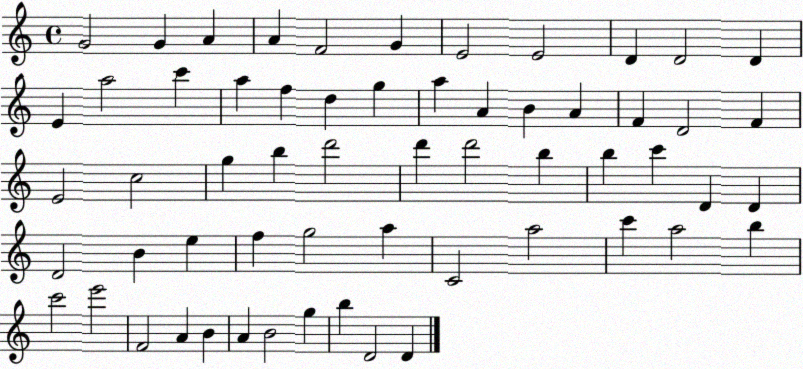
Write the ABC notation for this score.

X:1
T:
M:C
L:1/8
K:C
G4 G2 A2 | A2 F4 G2 | E4 E4 | D2 D4 D2 |
E2 a4 c'2 | a2 f2 d2 g2 | a2 A2 B2 A2 | F2 D4 F2 |
E4 c4 | g2 b2 d'4 | d'2 d'4 b2 | b2 c'2 D2 D2 |
D4 B2 e2 | f2 g4 a2 | C4 a4 | c'2 a4 b2 |
c'4 e'4 | F4 A2 B2 | A2 B4 g2 | b2 D4 D2 |]